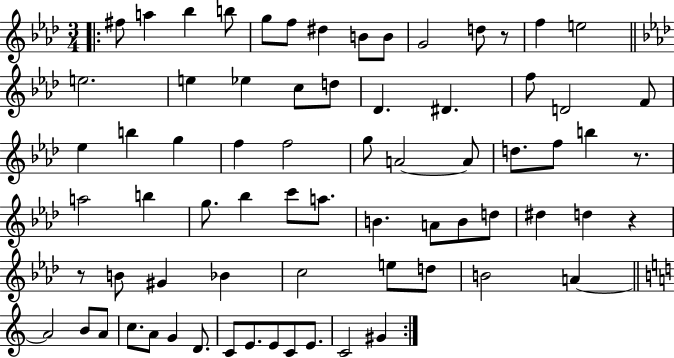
F#5/e A5/q Bb5/q B5/e G5/e F5/e D#5/q B4/e B4/e G4/h D5/e R/e F5/q E5/h E5/h. E5/q Eb5/q C5/e D5/e Db4/q. D#4/q. F5/e D4/h F4/e Eb5/q B5/q G5/q F5/q F5/h G5/e A4/h A4/e D5/e. F5/e B5/q R/e. A5/h B5/q G5/e. Bb5/q C6/e A5/e. B4/q. A4/e B4/e D5/e D#5/q D5/q R/q R/e B4/e G#4/q Bb4/q C5/h E5/e D5/e B4/h A4/q A4/h B4/e A4/e C5/e. A4/e G4/q D4/e. C4/e E4/e. E4/e C4/e E4/e. C4/h G#4/q